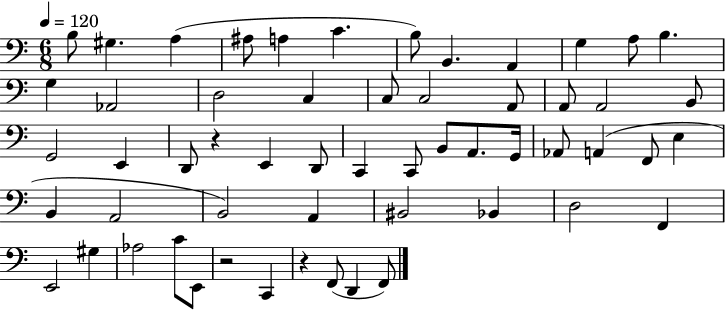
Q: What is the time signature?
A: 6/8